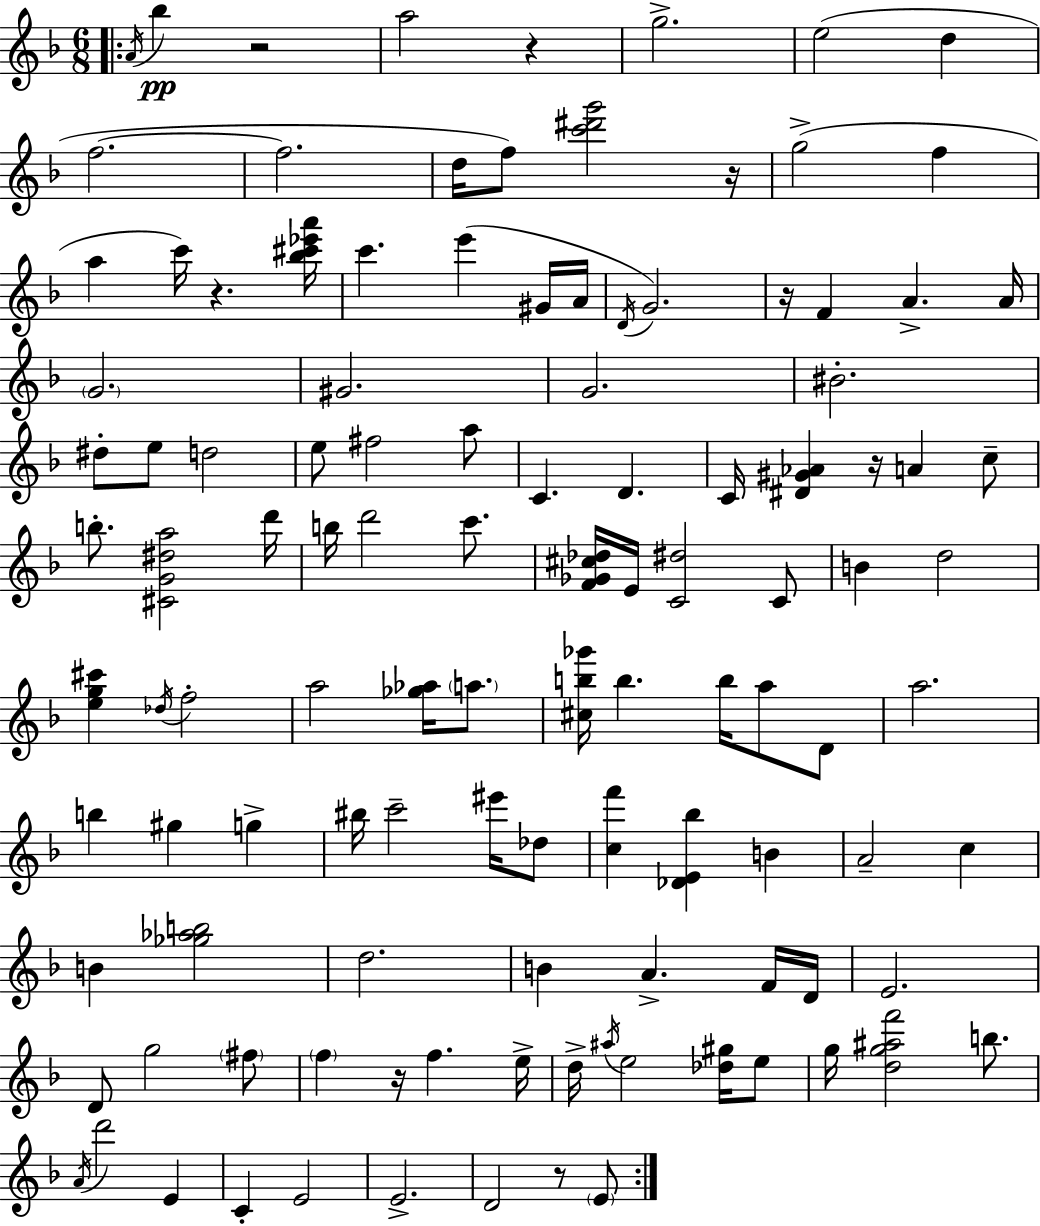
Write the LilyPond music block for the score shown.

{
  \clef treble
  \numericTimeSignature
  \time 6/8
  \key d \minor
  \repeat volta 2 { \bar ".|:" \acciaccatura { a'16 }\pp bes''4 r2 | a''2 r4 | g''2.-> | e''2( d''4 | \break f''2.~ | f''2. | d''16 f''8) <c''' dis''' g'''>2 r16 | g''2->( f''4 | \break a''4 c'''16) r4. <bes'' cis''' ees''' a'''>16 | c'''4. e'''4( gis'16 a'16 | \acciaccatura { d'16 } g'2.) | r16 f'4 a'4.-> a'16 | \break \parenthesize g'2. | gis'2. | g'2. | bis'2.-. | \break dis''8-. e''8 d''2 | e''8 fis''2 a''8 | c'4. d'4. | c'16 <dis' gis' aes'>4 r16 a'4 c''8-- | \break b''8.-. <cis' g' dis'' a''>2 d'''16 | b''16 d'''2 c'''8. | <f' ges' cis'' des''>16 e'16 <c' dis''>2 c'8 | b'4 d''2 | \break <e'' g'' cis'''>4 \acciaccatura { des''16 } f''2-. | a''2 <ges'' aes''>16 \parenthesize a''8. | <cis'' b'' ges'''>16 b''4. b''16 a''8 d'8 | a''2. | \break b''4 gis''4 g''4-> | bis''16 c'''2-- eis'''16 des''8 | <c'' f'''>4 <des' e' bes''>4 b'4 | a'2-- c''4 | \break b'4 <ges'' aes'' b''>2 | d''2. | b'4 a'4.-> f'16 d'16 | e'2. | \break d'8 g''2 \parenthesize fis''8 | \parenthesize f''4 r16 f''4. e''16-> | d''16-> \acciaccatura { ais''16 } e''2 <des'' gis''>16 e''8 | g''16 <d'' g'' ais'' f'''>2 b''8. | \break \acciaccatura { a'16 } d'''2 e'4 | c'4-. e'2 | e'2.-> | d'2 r8 \parenthesize e'8 | \break }
}